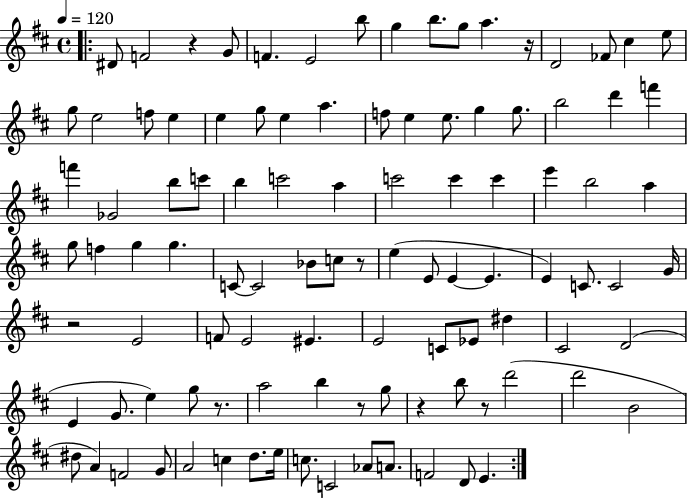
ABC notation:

X:1
T:
M:C
L:1/8
Q:1/4=120
K:D
|: ^D =F4 z2 G | =F3 E4 b | g2 b3/2 g a3 z/2 | D4 _F c2 e |
g e4 =f e2 | e2 g e2 a3 | =f e2 e3/2 g2 g3/2 | b4 d'2 =f'2 |
=f'2 _G4 b =c' | b2 =c'4 a2 | =c'4 =c'2 =c'2 | e'2 b4 a2 |
g =f2 g2 g3 | =C- =C4 _B =c z | (e2 E E2- E3 | E2) =C3/2 =C4 G/2 |
z4 E4 | =F E4 ^E3 | E4 =C _E ^d2 | C4 (D4 |
E2 G3/2 e2) g z3/2 | a4 b2 z g | z2 b z (d'4 | d'4 B4 |
^d A2) =F4 G | A4 =c2 d3/2 e/2 | =c3/2 =C4 _A =A3/2 | =F4 D E3 :|